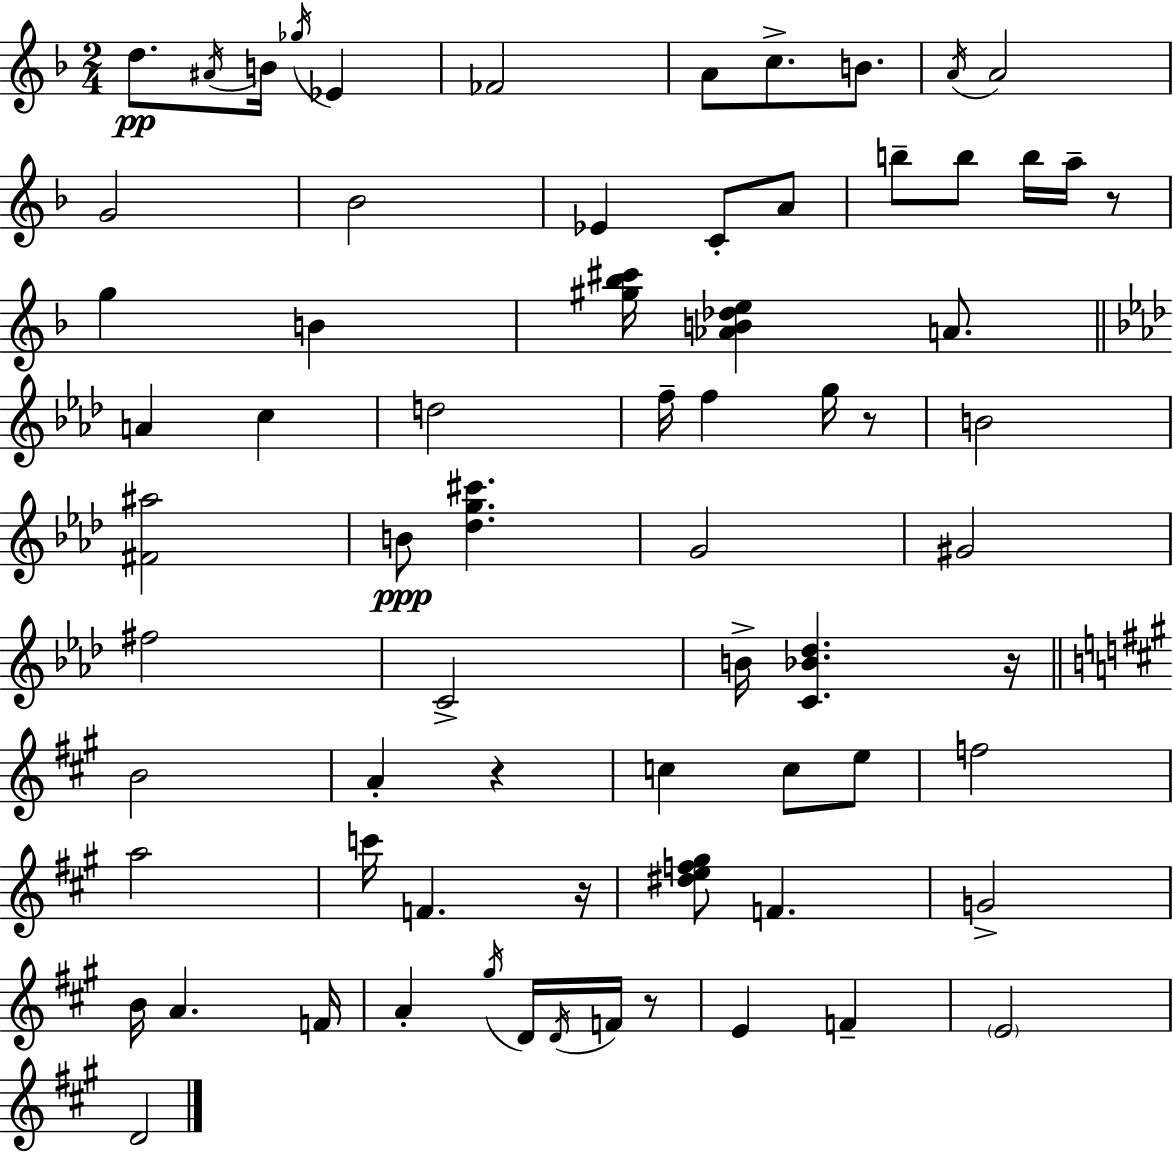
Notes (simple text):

D5/e. {A#4/s} B4/s {Gb5/s} Eb4/q Fb4/h A4/e C5/e. B4/e. {A4/s} A4/h G4/h Bb4/h Eb4/q C4/e A4/e B5/e B5/e B5/s A5/s R/e G5/q B4/q [G#5,Bb5,C#6]/s [Ab4,B4,Db5,E5]/q A4/e. A4/q C5/q D5/h F5/s F5/q G5/s R/e B4/h [F#4,A#5]/h B4/e [Db5,G5,C#6]/q. G4/h G#4/h F#5/h C4/h B4/s [C4,Bb4,Db5]/q. R/s B4/h A4/q R/q C5/q C5/e E5/e F5/h A5/h C6/s F4/q. R/s [D#5,E5,F5,G#5]/e F4/q. G4/h B4/s A4/q. F4/s A4/q {G#5/s} D4/s {D4/s} F4/s R/e E4/q F4/q E4/h D4/h